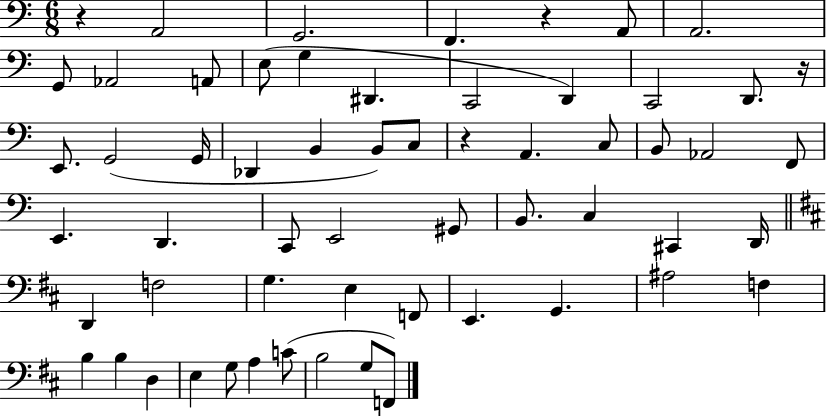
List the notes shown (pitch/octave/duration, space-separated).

R/q A2/h G2/h. F2/q. R/q A2/e A2/h. G2/e Ab2/h A2/e E3/e G3/q D#2/q. C2/h D2/q C2/h D2/e. R/s E2/e. G2/h G2/s Db2/q B2/q B2/e C3/e R/q A2/q. C3/e B2/e Ab2/h F2/e E2/q. D2/q. C2/e E2/h G#2/e B2/e. C3/q C#2/q D2/s D2/q F3/h G3/q. E3/q F2/e E2/q. G2/q. A#3/h F3/q B3/q B3/q D3/q E3/q G3/e A3/q C4/e B3/h G3/e F2/e